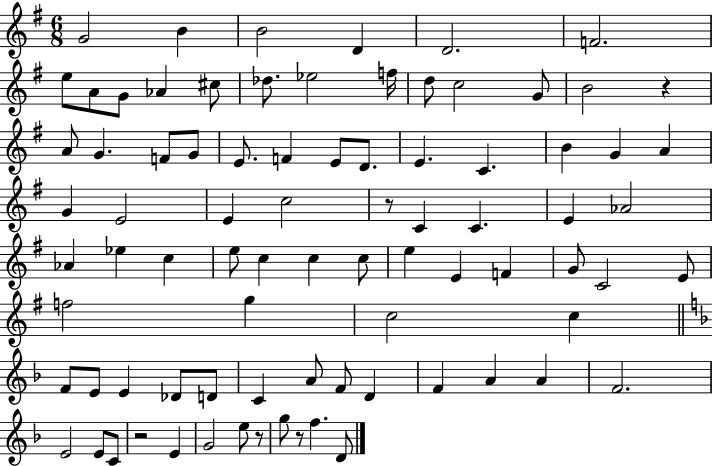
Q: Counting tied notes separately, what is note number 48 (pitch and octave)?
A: E4